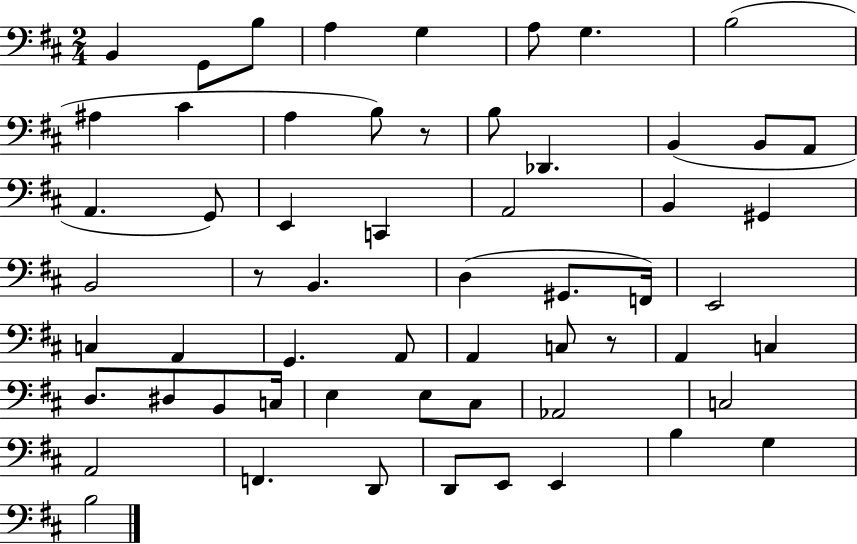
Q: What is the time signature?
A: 2/4